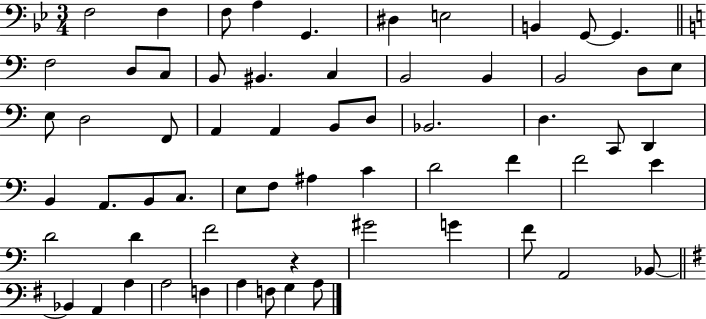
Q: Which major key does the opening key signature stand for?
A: Bb major